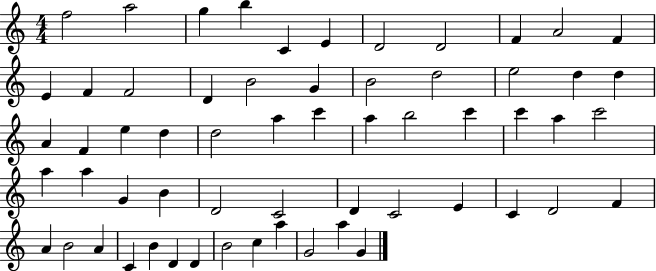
F5/h A5/h G5/q B5/q C4/q E4/q D4/h D4/h F4/q A4/h F4/q E4/q F4/q F4/h D4/q B4/h G4/q B4/h D5/h E5/h D5/q D5/q A4/q F4/q E5/q D5/q D5/h A5/q C6/q A5/q B5/h C6/q C6/q A5/q C6/h A5/q A5/q G4/q B4/q D4/h C4/h D4/q C4/h E4/q C4/q D4/h F4/q A4/q B4/h A4/q C4/q B4/q D4/q D4/q B4/h C5/q A5/q G4/h A5/q G4/q